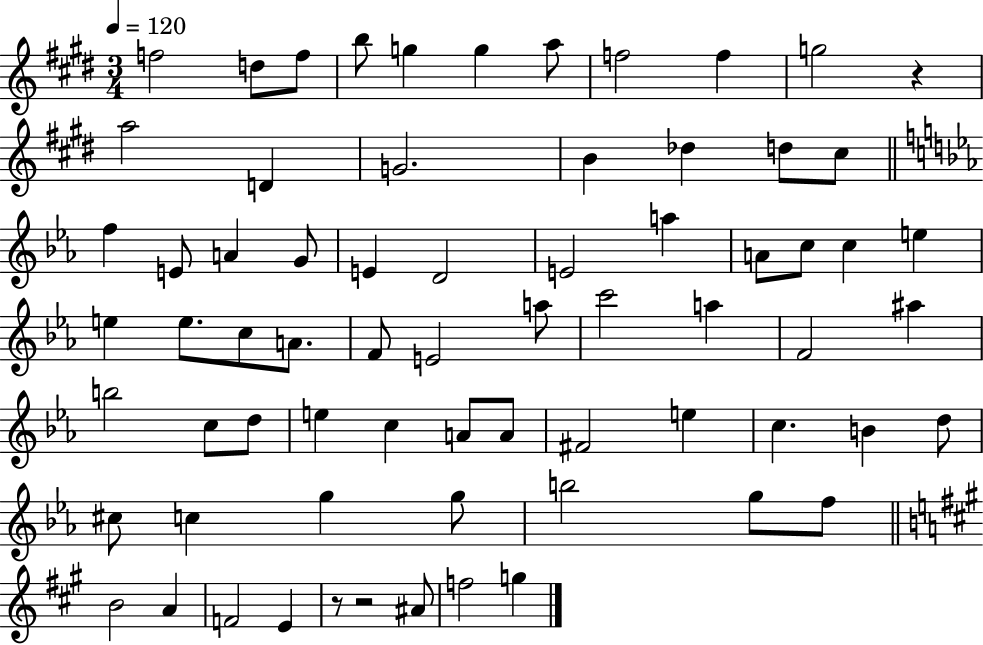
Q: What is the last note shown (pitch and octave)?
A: G5